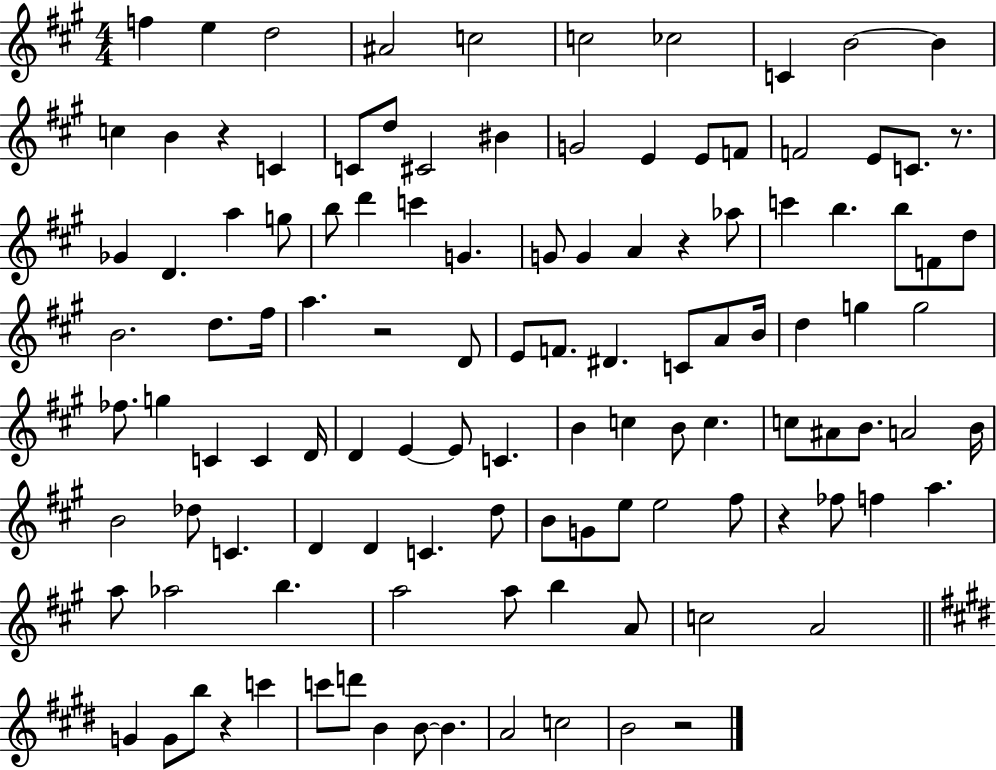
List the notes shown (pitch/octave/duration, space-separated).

F5/q E5/q D5/h A#4/h C5/h C5/h Cb5/h C4/q B4/h B4/q C5/q B4/q R/q C4/q C4/e D5/e C#4/h B#4/q G4/h E4/q E4/e F4/e F4/h E4/e C4/e. R/e. Gb4/q D4/q. A5/q G5/e B5/e D6/q C6/q G4/q. G4/e G4/q A4/q R/q Ab5/e C6/q B5/q. B5/e F4/e D5/e B4/h. D5/e. F#5/s A5/q. R/h D4/e E4/e F4/e. D#4/q. C4/e A4/e B4/s D5/q G5/q G5/h Fb5/e. G5/q C4/q C4/q D4/s D4/q E4/q E4/e C4/q. B4/q C5/q B4/e C5/q. C5/e A#4/e B4/e. A4/h B4/s B4/h Db5/e C4/q. D4/q D4/q C4/q. D5/e B4/e G4/e E5/e E5/h F#5/e R/q Fb5/e F5/q A5/q. A5/e Ab5/h B5/q. A5/h A5/e B5/q A4/e C5/h A4/h G4/q G4/e B5/e R/q C6/q C6/e D6/e B4/q B4/e B4/q. A4/h C5/h B4/h R/h